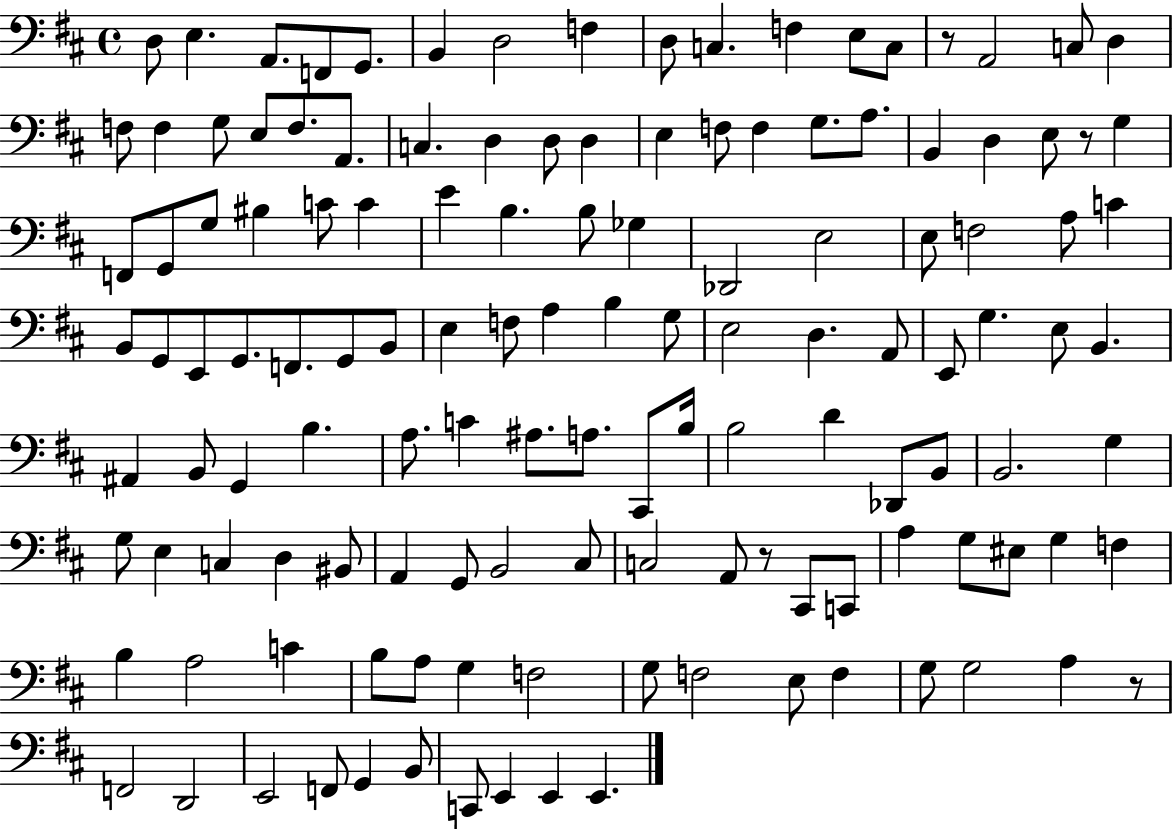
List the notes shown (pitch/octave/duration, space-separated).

D3/e E3/q. A2/e. F2/e G2/e. B2/q D3/h F3/q D3/e C3/q. F3/q E3/e C3/e R/e A2/h C3/e D3/q F3/e F3/q G3/e E3/e F3/e. A2/e. C3/q. D3/q D3/e D3/q E3/q F3/e F3/q G3/e. A3/e. B2/q D3/q E3/e R/e G3/q F2/e G2/e G3/e B#3/q C4/e C4/q E4/q B3/q. B3/e Gb3/q Db2/h E3/h E3/e F3/h A3/e C4/q B2/e G2/e E2/e G2/e. F2/e. G2/e B2/e E3/q F3/e A3/q B3/q G3/e E3/h D3/q. A2/e E2/e G3/q. E3/e B2/q. A#2/q B2/e G2/q B3/q. A3/e. C4/q A#3/e. A3/e. C#2/e B3/s B3/h D4/q Db2/e B2/e B2/h. G3/q G3/e E3/q C3/q D3/q B#2/e A2/q G2/e B2/h C#3/e C3/h A2/e R/e C#2/e C2/e A3/q G3/e E#3/e G3/q F3/q B3/q A3/h C4/q B3/e A3/e G3/q F3/h G3/e F3/h E3/e F3/q G3/e G3/h A3/q R/e F2/h D2/h E2/h F2/e G2/q B2/e C2/e E2/q E2/q E2/q.